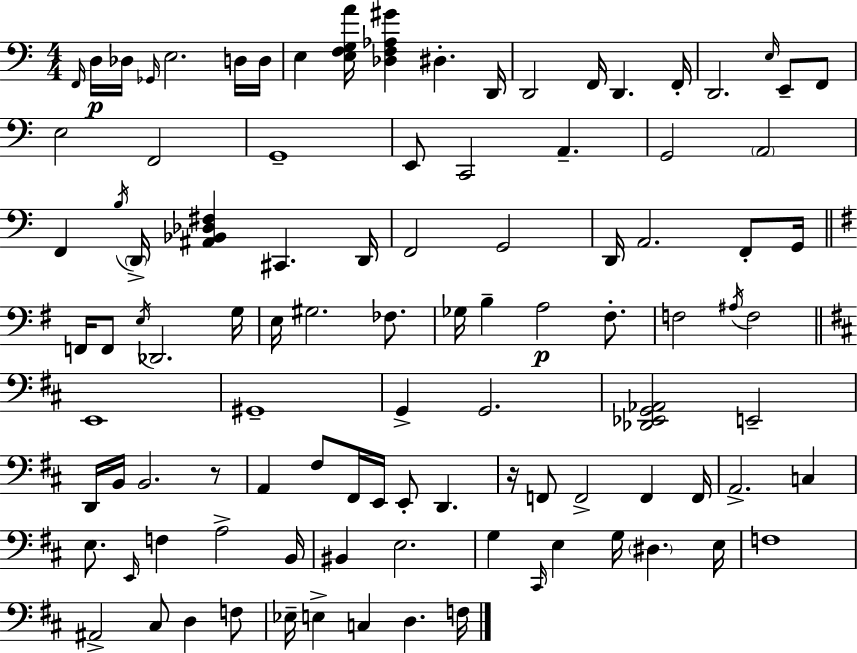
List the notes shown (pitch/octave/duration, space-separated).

{F2/s} D3/s Db3/s {Gb2/s} E3/h. D3/s D3/s E3/q [E3,F3,G3,A4]/s [Db3,F3,Ab3,G#4]/q D#3/q. D2/s D2/h F2/s D2/q. F2/s D2/h. {E3/s} E2/e F2/e E3/h F2/h G2/w E2/e C2/h A2/q. G2/h A2/h F2/q {B3/s} D2/s [A#2,Bb2,Db3,F#3]/q C#2/q. D2/s F2/h G2/h D2/s A2/h. F2/e G2/s F2/s F2/e {E3/s} Db2/h. G3/s E3/s G#3/h. Fb3/e. Gb3/s B3/q A3/h F#3/e. F3/h {A#3/s} F3/h E2/w G#2/w G2/q G2/h. [Db2,Eb2,G2,Ab2]/h E2/h D2/s B2/s B2/h. R/e A2/q F#3/e F#2/s E2/s E2/e D2/q. R/s F2/e F2/h F2/q F2/s A2/h. C3/q E3/e. {E2/s} F3/q A3/h B2/s B#2/q E3/h. G3/q {C#2/s} E3/q G3/s D#3/q. E3/s F3/w A#2/h C#3/e D3/q F3/e Eb3/s E3/q C3/q D3/q. F3/s